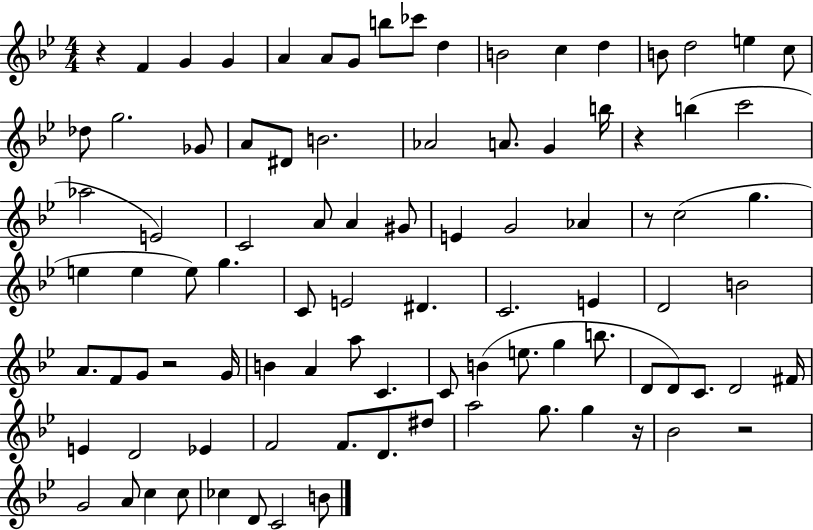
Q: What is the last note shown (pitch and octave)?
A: B4